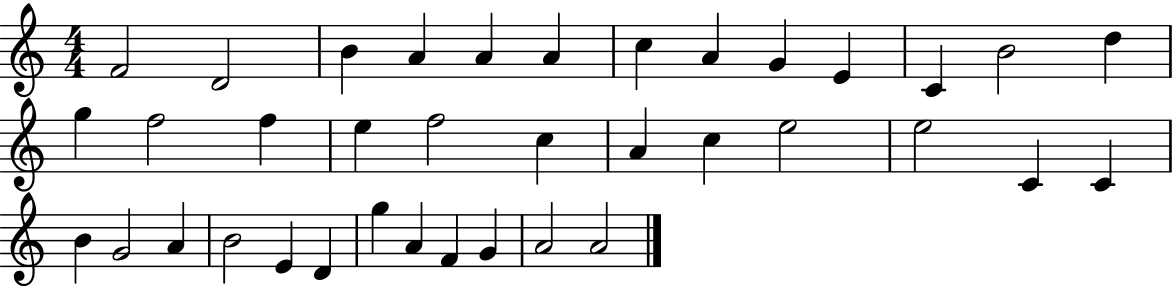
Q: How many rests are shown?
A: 0